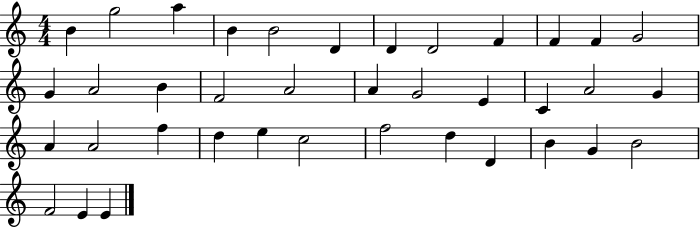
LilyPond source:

{
  \clef treble
  \numericTimeSignature
  \time 4/4
  \key c \major
  b'4 g''2 a''4 | b'4 b'2 d'4 | d'4 d'2 f'4 | f'4 f'4 g'2 | \break g'4 a'2 b'4 | f'2 a'2 | a'4 g'2 e'4 | c'4 a'2 g'4 | \break a'4 a'2 f''4 | d''4 e''4 c''2 | f''2 d''4 d'4 | b'4 g'4 b'2 | \break f'2 e'4 e'4 | \bar "|."
}